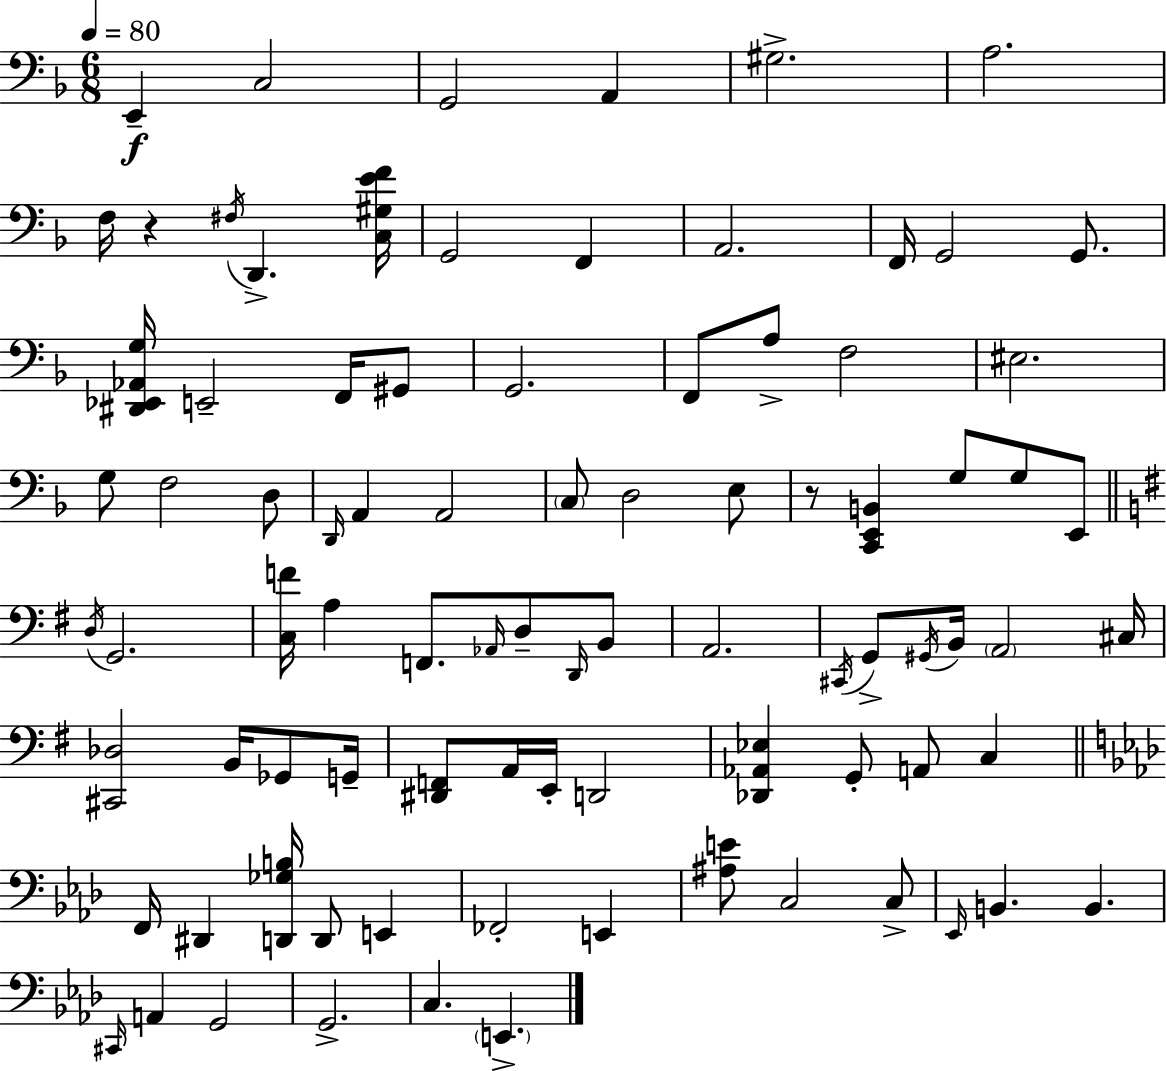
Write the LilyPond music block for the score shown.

{
  \clef bass
  \numericTimeSignature
  \time 6/8
  \key d \minor
  \tempo 4 = 80
  e,4--\f c2 | g,2 a,4 | gis2.-> | a2. | \break f16 r4 \acciaccatura { fis16 } d,4.-> <c gis e' f'>16 | g,2 f,4 | a,2. | f,16 g,2 g,8. | \break <dis, ees, aes, g>16 e,2-- f,16 gis,8 | g,2. | f,8 a8-> f2 | eis2. | \break g8 f2 d8 | \grace { d,16 } a,4 a,2 | \parenthesize c8 d2 e8 | r8 <c, e, b,>4 g8 g8 e,8 | \break \bar "||" \break \key e \minor \acciaccatura { d16 } g,2. | <c f'>16 a4 f,8. \grace { aes,16 } d8-- \grace { d,16 } b,8 | a,2. | \acciaccatura { cis,16 } g,8-> \acciaccatura { gis,16 } b,16 \parenthesize a,2 cis16 | \break <cis, des>2 b,16 ges,8 g,16-- | <dis, f,>8 a,16 e,16-. d,2 | <des, aes, ees>4 g,8-. a,8 c4 | \bar "||" \break \key aes \major f,16 dis,4 <d, ges b>16 d,8 e,4 | fes,2-. e,4 | <ais e'>8 c2 c8-> | \grace { ees,16 } b,4. b,4. | \break \grace { cis,16 } a,4 g,2 | g,2.-> | c4. \parenthesize e,4.-> | \bar "|."
}